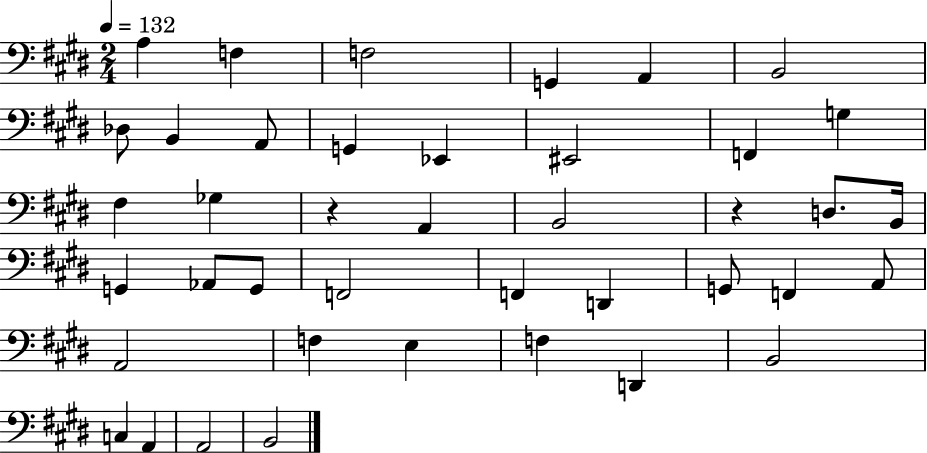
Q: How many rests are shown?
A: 2